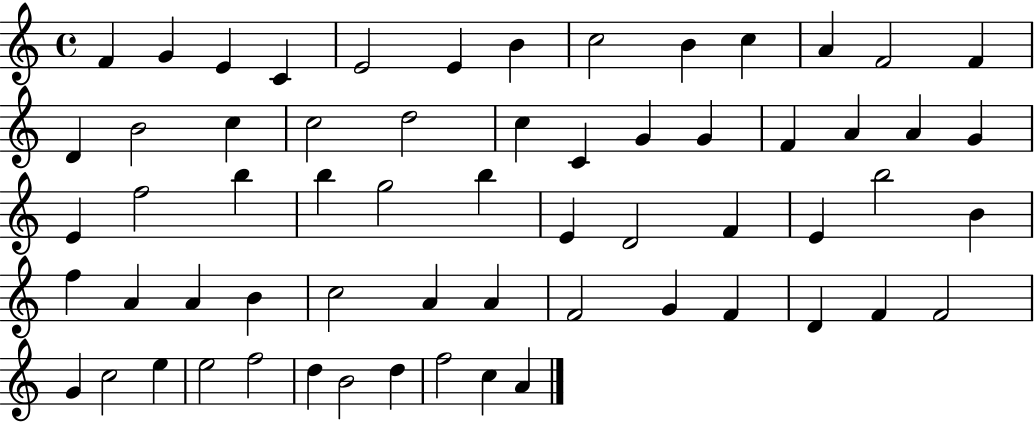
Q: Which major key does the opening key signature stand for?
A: C major